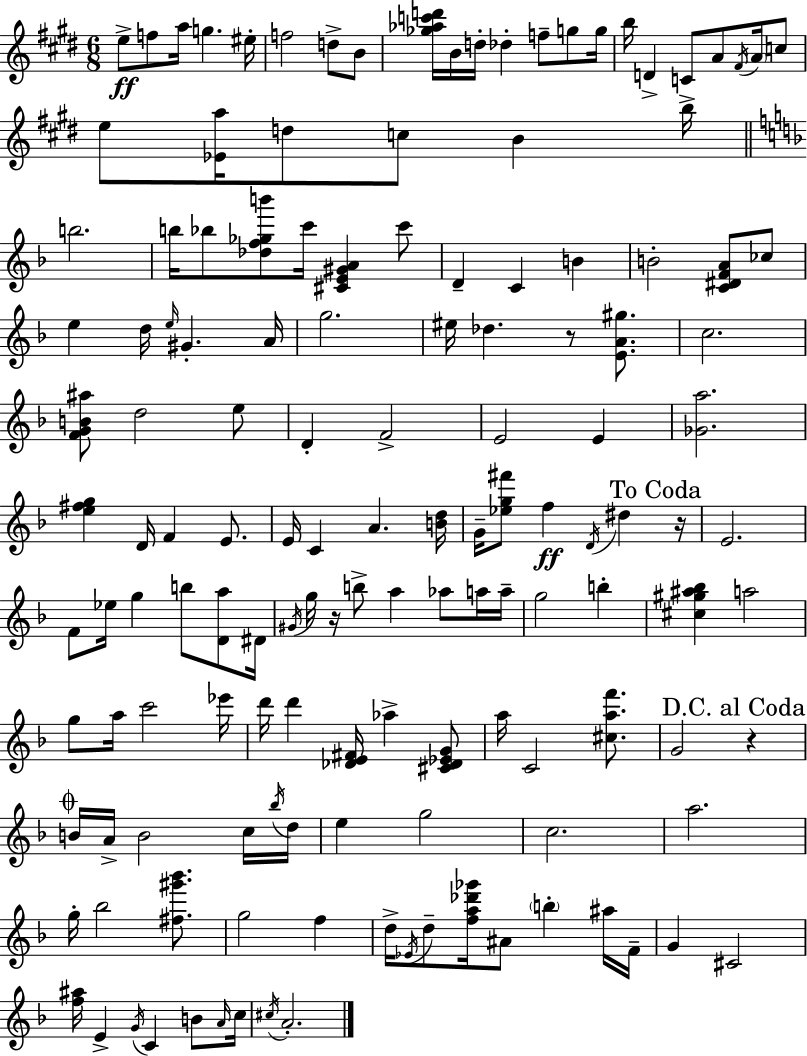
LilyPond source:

{
  \clef treble
  \numericTimeSignature
  \time 6/8
  \key e \major
  e''8->\ff f''8 a''16 g''4. eis''16-. | f''2 d''8-> b'8 | <ges'' aes'' c''' d'''>16 b'16 d''16-. des''4-. f''8-- g''8 g''16 | b''16 d'4-> c'8-> a'8 \acciaccatura { fis'16 } \parenthesize a'16 c''8 | \break e''8 <ees' a''>16 d''8 c''8 b'4 b''16 | \bar "||" \break \key f \major b''2. | b''16 bes''8 <des'' f'' ges'' b'''>8 c'''16 <cis' e' gis' a'>4 c'''8 | d'4-- c'4 b'4 | b'2-. <c' dis' f' a'>8 ces''8 | \break e''4 d''16 \grace { e''16 } gis'4.-. a'16 | g''2. | eis''16 des''4. r8 <e' a' gis''>8. | c''2. | \break <f' g' b' ais''>8 d''2 e''8 | d'4-. f'2-> | e'2 e'4 | <ges' a''>2. | \break <e'' fis'' g''>4 d'16 f'4 e'8. | e'16 c'4 a'4. <b' d''>16 | g'16-- <ees'' g'' fis'''>8 f''4\ff \acciaccatura { d'16 } dis''4 r16 | \once \override Score.RehearsalMark.break-visibility = #begin-of-line-invisible \once \override Score.RehearsalMark.self-alignment-X = #RIGHT \mark "To Coda" e'2. | \break f'8 ees''16 g''4 b''8 <d' a''>8 dis'16 | \acciaccatura { gis'16 } g''16 r16 b''8-> a''4 aes''8 a''16 a''16-- | g''2 b''4-. | <cis'' gis'' ais'' bes''>4 a''2 | \break g''8 a''16 c'''2 ees'''16 | d'''16 d'''4 <des' e' fis'>16 aes''4-> <cis' des' ees' g'>8 | a''16 c'2 <cis'' a'' f'''>8. | g'2 r4 | \break \once \override Score.RehearsalMark.break-visibility = #begin-of-line-invisible \once \override Score.RehearsalMark.self-alignment-X = #RIGHT \mark "D.C. al Coda" <>^\markup { \musicglyph "scripts.coda" } b'16 a'16-> b'2 c''16 \acciaccatura { bes''16 } d''16 | e''4 g''2 | c''2. | a''2. | \break g''16-. bes''2 <fis'' gis''' bes'''>8. | g''2 f''4 | d''16-> \acciaccatura { ees'16 } d''8-- <f'' a'' des''' ges'''>16 ais'8 \parenthesize b''4-. ais''16 f'16-- | g'4 cis'2 | \break <f'' ais''>16 e'4-> \acciaccatura { g'16 } c'4 b'8 \grace { a'16 } c''16 | \acciaccatura { cis''16 } a'2.-. | \bar "|."
}